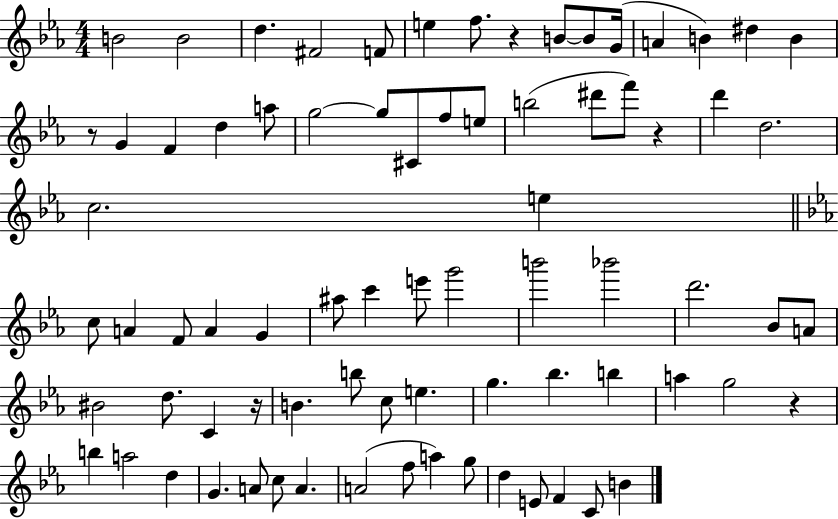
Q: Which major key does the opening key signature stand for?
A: Eb major